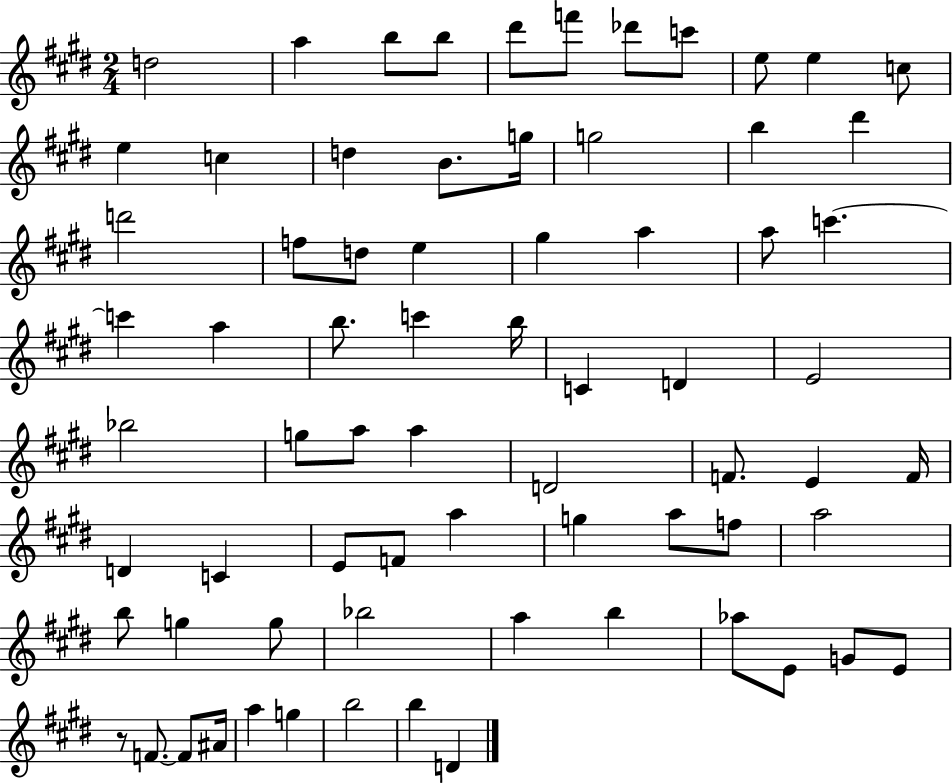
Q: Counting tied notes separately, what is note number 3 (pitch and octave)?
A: B5